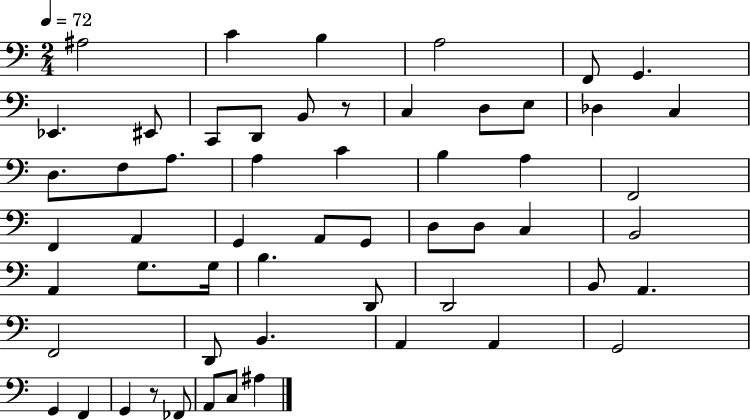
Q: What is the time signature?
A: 2/4